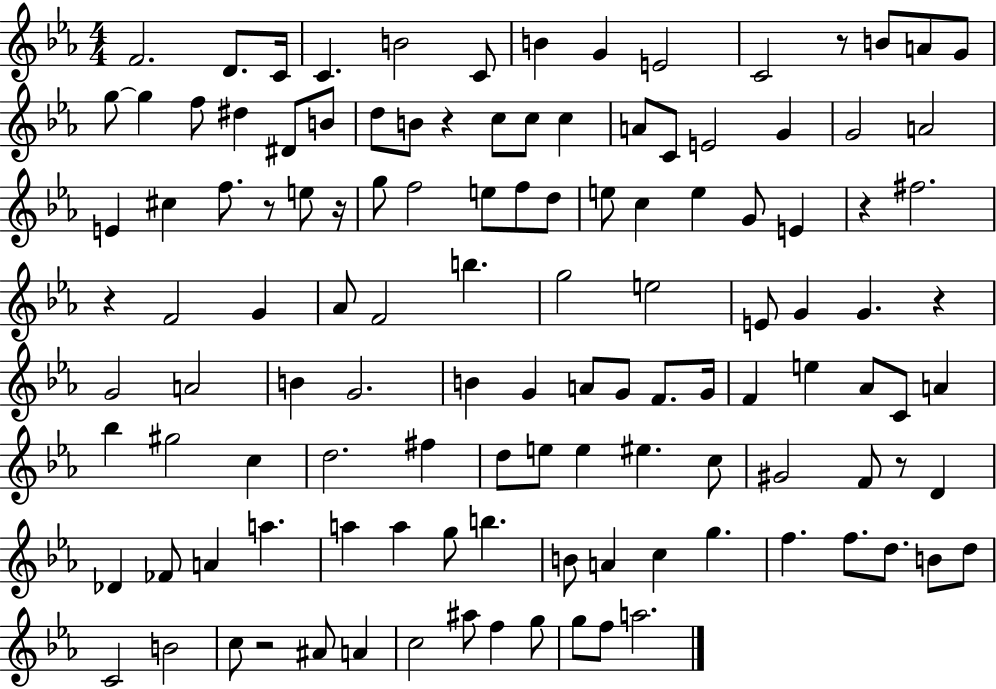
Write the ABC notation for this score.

X:1
T:
M:4/4
L:1/8
K:Eb
F6 D3/2 C/2 | C3 =B4 C | =B2 G2 =E4 | C4 z =B =A G |
g- g2 f ^d2 ^D =B | d =B z2 c c c2 | =A C =E4 G2 | G4 =A4 |
=E2 ^c2 f3/2 z =e z/2 | g f4 =e f d | =e c2 =e2 G =E2 | z2 ^f6 |
z2 F4 G2 | A F4 =b3 | g4 =e4 | =E G2 G3 z2 |
G4 =A4 | =B2 G6 | =B2 G2 =A G F3/2 G/2 | F2 =e2 A C =A2 |
b2 ^g4 c2 | d6 ^f2 | d =e =e2 ^e3 c | ^G4 F z D2 |
_D2 _F =A2 =a3 | =a2 =a2 g =b3 | =B =A2 c2 g3 | f3 f3/2 d3/2 =B d |
C4 =B4 | c z4 ^A =A2 | c4 ^a f2 g | g f =a6 |]